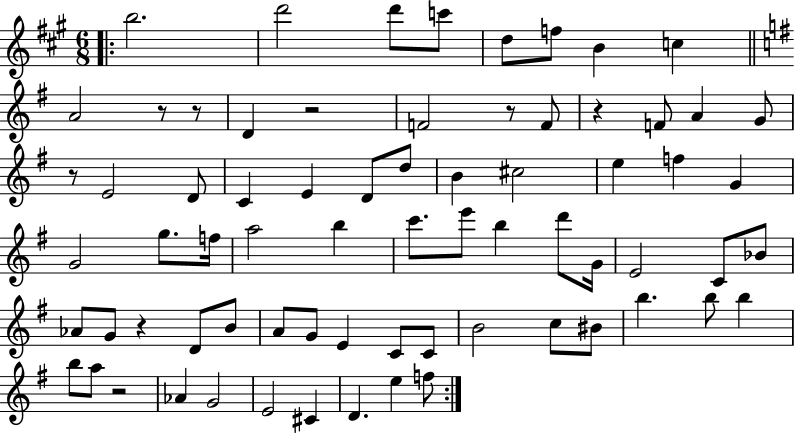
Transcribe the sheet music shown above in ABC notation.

X:1
T:
M:6/8
L:1/8
K:A
|: b6 | d'4 d' =c' | d =f B2 =c2 ||
K:G
A4 z z | D2 z4 | =F4 z =F | z2 =F A2 G |
z E4 D | C2 E2 D d | B2 ^c4 | e2 =f2 G2 |
G4 g3/2 =f/2 | a4 b2 | c'3/2 e' b2 d' G/2 | E4 C _B |
_A G z2 D B | A G E2 C C | B4 c ^B | b3 b b2 |
b a z4 | _A2 G4 | E4 ^C2 | D3 e2 =f :|